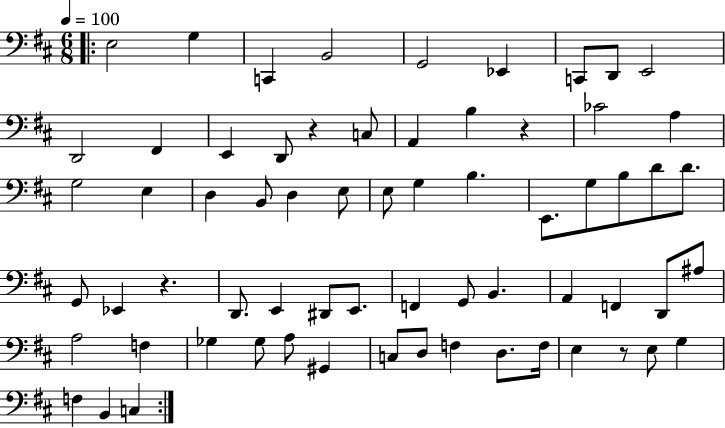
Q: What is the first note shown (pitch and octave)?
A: E3